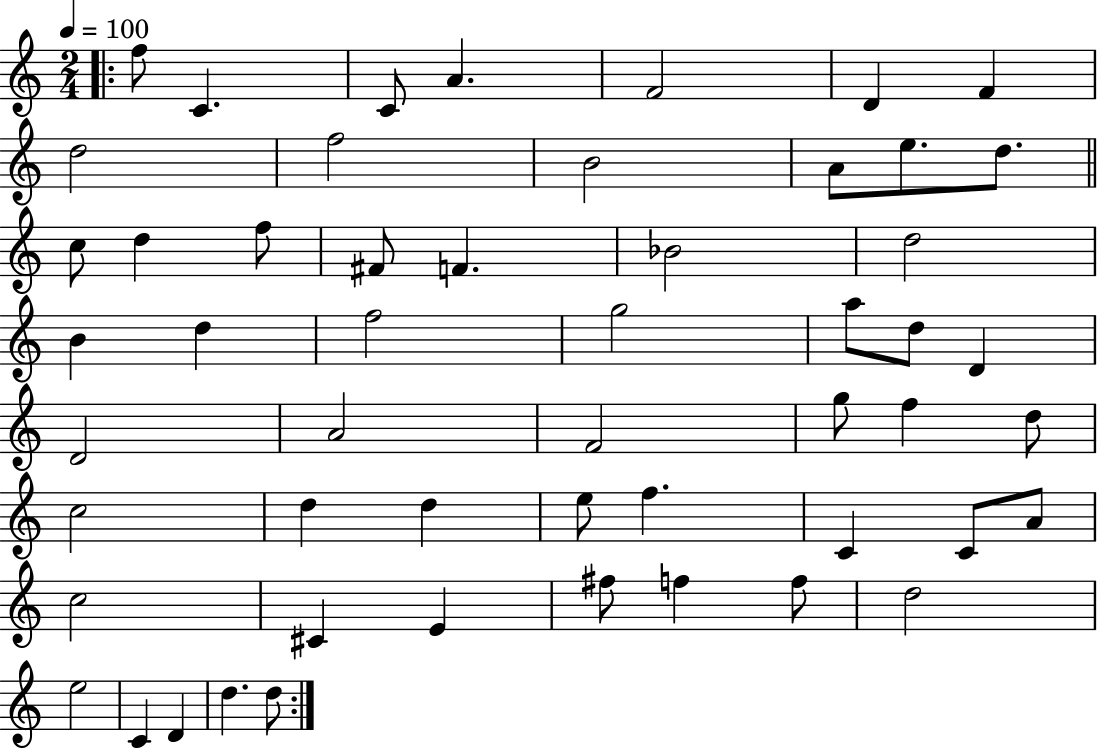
{
  \clef treble
  \numericTimeSignature
  \time 2/4
  \key c \major
  \tempo 4 = 100
  \repeat volta 2 { \bar ".|:" f''8 c'4. | c'8 a'4. | f'2 | d'4 f'4 | \break d''2 | f''2 | b'2 | a'8 e''8. d''8. | \break \bar "||" \break \key a \minor c''8 d''4 f''8 | fis'8 f'4. | bes'2 | d''2 | \break b'4 d''4 | f''2 | g''2 | a''8 d''8 d'4 | \break d'2 | a'2 | f'2 | g''8 f''4 d''8 | \break c''2 | d''4 d''4 | e''8 f''4. | c'4 c'8 a'8 | \break c''2 | cis'4 e'4 | fis''8 f''4 f''8 | d''2 | \break e''2 | c'4 d'4 | d''4. d''8 | }
}